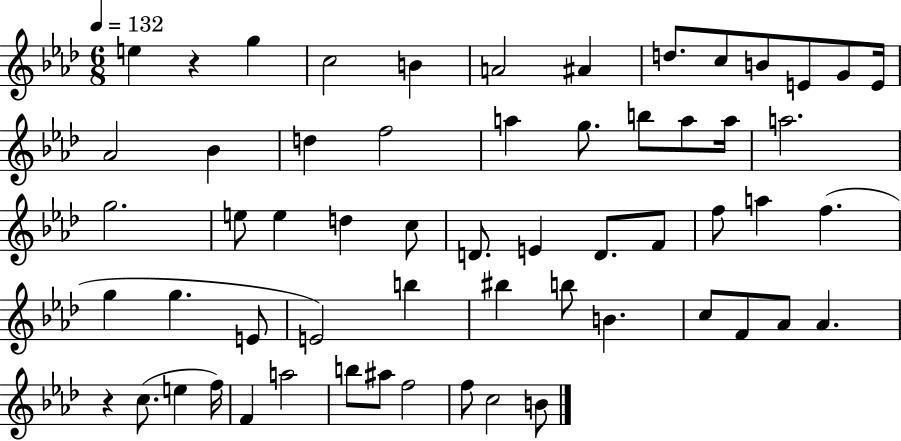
{
  \clef treble
  \numericTimeSignature
  \time 6/8
  \key aes \major
  \tempo 4 = 132
  e''4 r4 g''4 | c''2 b'4 | a'2 ais'4 | d''8. c''8 b'8 e'8 g'8 e'16 | \break aes'2 bes'4 | d''4 f''2 | a''4 g''8. b''8 a''8 a''16 | a''2. | \break g''2. | e''8 e''4 d''4 c''8 | d'8. e'4 d'8. f'8 | f''8 a''4 f''4.( | \break g''4 g''4. e'8 | e'2) b''4 | bis''4 b''8 b'4. | c''8 f'8 aes'8 aes'4. | \break r4 c''8.( e''4 f''16) | f'4 a''2 | b''8 ais''8 f''2 | f''8 c''2 b'8 | \break \bar "|."
}